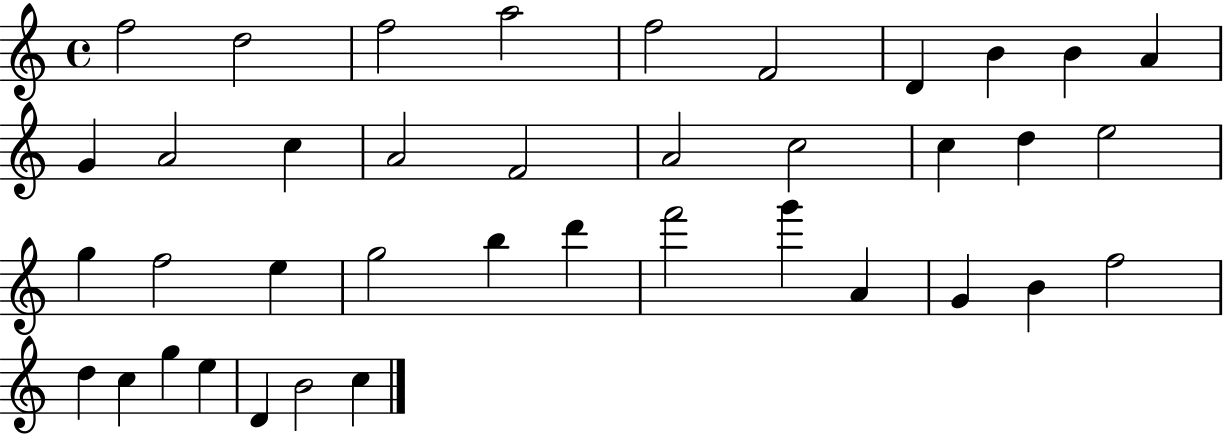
F5/h D5/h F5/h A5/h F5/h F4/h D4/q B4/q B4/q A4/q G4/q A4/h C5/q A4/h F4/h A4/h C5/h C5/q D5/q E5/h G5/q F5/h E5/q G5/h B5/q D6/q F6/h G6/q A4/q G4/q B4/q F5/h D5/q C5/q G5/q E5/q D4/q B4/h C5/q